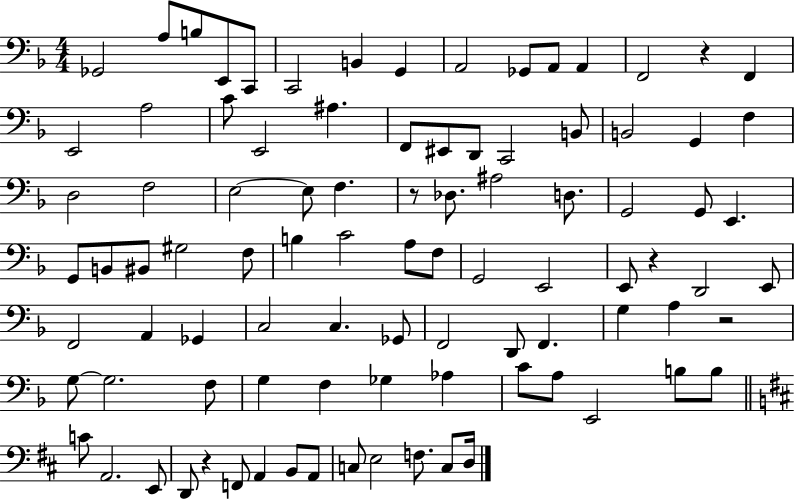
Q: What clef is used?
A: bass